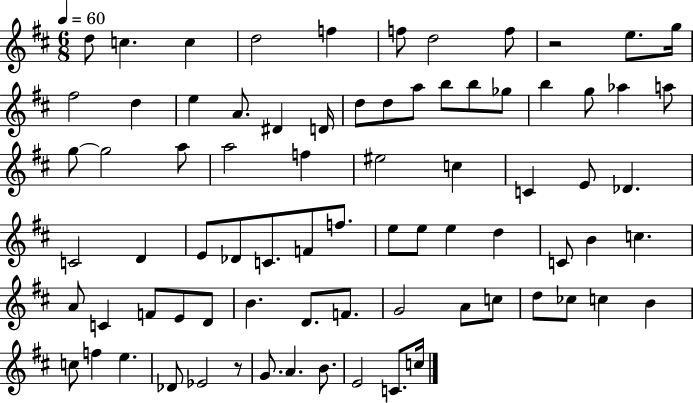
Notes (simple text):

D5/e C5/q. C5/q D5/h F5/q F5/e D5/h F5/e R/h E5/e. G5/s F#5/h D5/q E5/q A4/e. D#4/q D4/s D5/e D5/e A5/e B5/e B5/e Gb5/e B5/q G5/e Ab5/q A5/e G5/e G5/h A5/e A5/h F5/q E#5/h C5/q C4/q E4/e Db4/q. C4/h D4/q E4/e Db4/e C4/e. F4/e F5/e. E5/e E5/e E5/q D5/q C4/e B4/q C5/q. A4/e C4/q F4/e E4/e D4/e B4/q. D4/e. F4/e. G4/h A4/e C5/e D5/e Cb5/e C5/q B4/q C5/e F5/q E5/q. Db4/e Eb4/h R/e G4/e. A4/q. B4/e. E4/h C4/e. C5/s